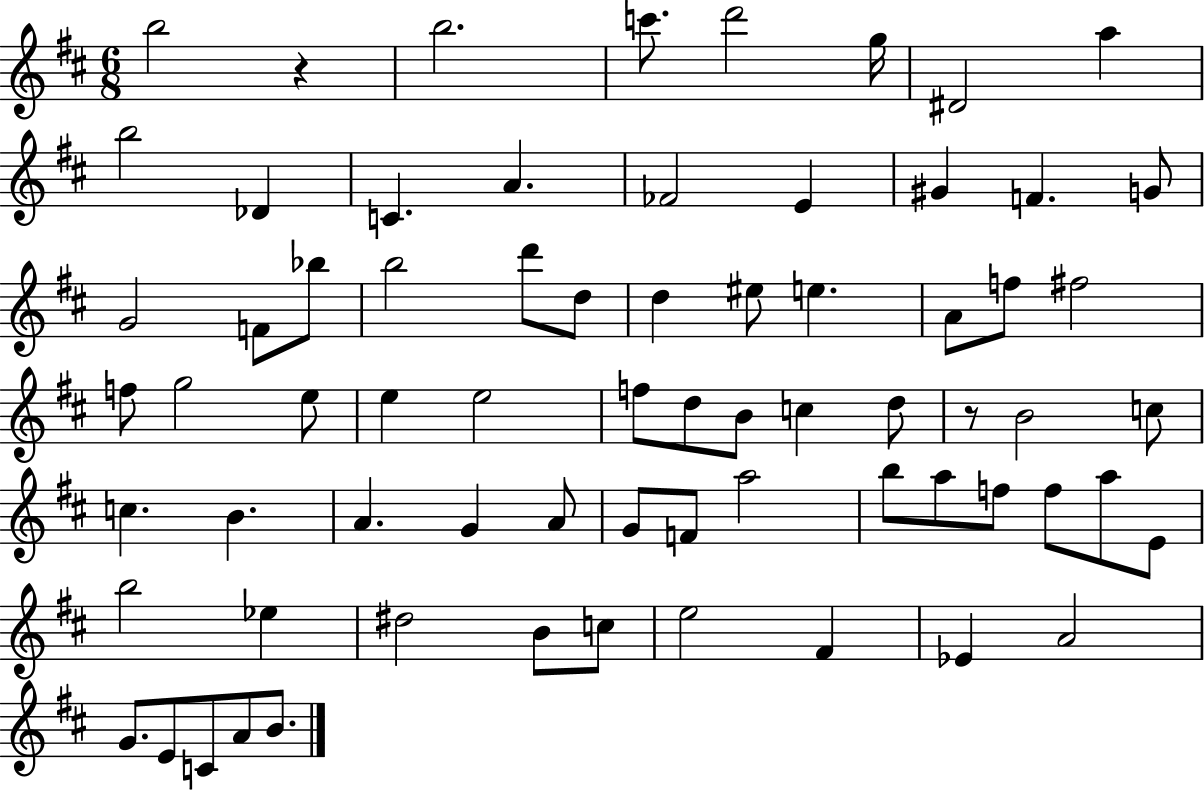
B5/h R/q B5/h. C6/e. D6/h G5/s D#4/h A5/q B5/h Db4/q C4/q. A4/q. Fb4/h E4/q G#4/q F4/q. G4/e G4/h F4/e Bb5/e B5/h D6/e D5/e D5/q E#5/e E5/q. A4/e F5/e F#5/h F5/e G5/h E5/e E5/q E5/h F5/e D5/e B4/e C5/q D5/e R/e B4/h C5/e C5/q. B4/q. A4/q. G4/q A4/e G4/e F4/e A5/h B5/e A5/e F5/e F5/e A5/e E4/e B5/h Eb5/q D#5/h B4/e C5/e E5/h F#4/q Eb4/q A4/h G4/e. E4/e C4/e A4/e B4/e.